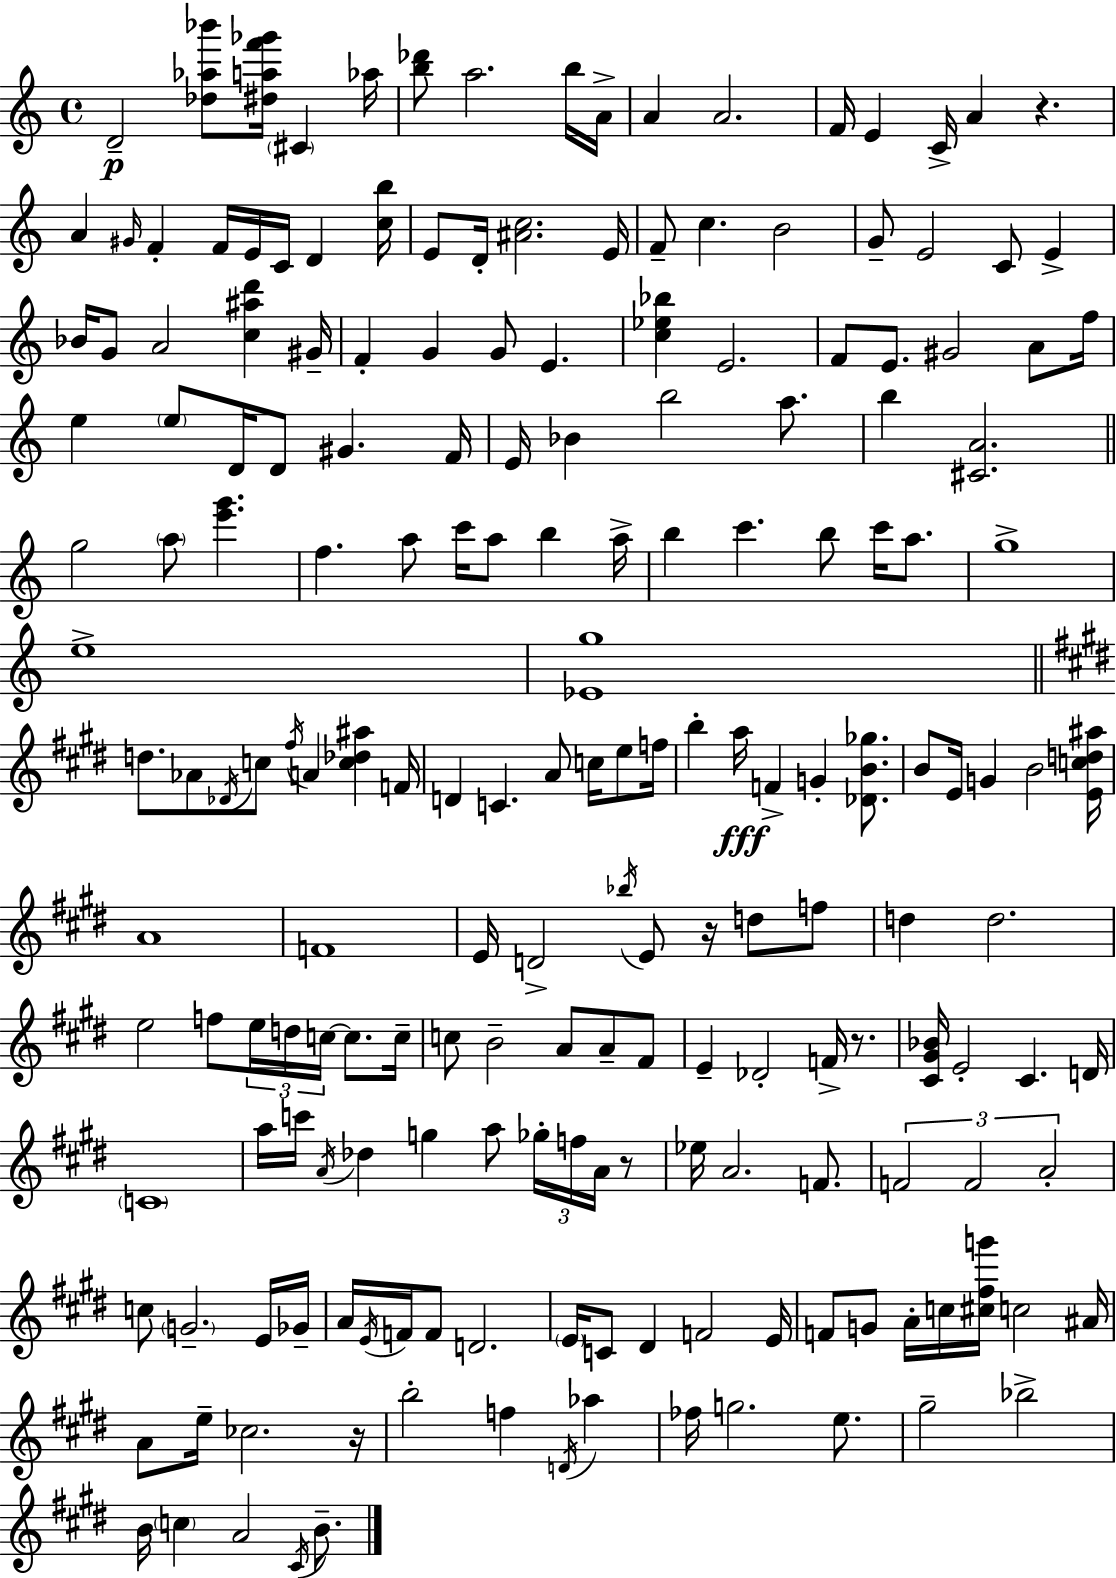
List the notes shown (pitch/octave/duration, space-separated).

D4/h [Db5,Ab5,Bb6]/e [D#5,A5,F6,Gb6]/s C#4/q Ab5/s [B5,Db6]/e A5/h. B5/s A4/s A4/q A4/h. F4/s E4/q C4/s A4/q R/q. A4/q {G#4/s} F4/q F4/s E4/s C4/s D4/q [C5,B5]/s E4/e D4/s [A#4,C5]/h. E4/s F4/e C5/q. B4/h G4/e E4/h C4/e E4/q Bb4/s G4/e A4/h [C5,A#5,D6]/q G#4/s F4/q G4/q G4/e E4/q. [C5,Eb5,Bb5]/q E4/h. F4/e E4/e. G#4/h A4/e F5/s E5/q E5/e D4/s D4/e G#4/q. F4/s E4/s Bb4/q B5/h A5/e. B5/q [C#4,A4]/h. G5/h A5/e [E6,G6]/q. F5/q. A5/e C6/s A5/e B5/q A5/s B5/q C6/q. B5/e C6/s A5/e. G5/w E5/w [Eb4,G5]/w D5/e. Ab4/e {Db4/s} C5/e {F#5/s} A4/q [C5,Db5,A#5]/q F4/s D4/q C4/q. A4/e C5/s E5/e F5/s B5/q A5/s F4/q G4/q [Db4,B4,Gb5]/e. B4/e E4/s G4/q B4/h [E4,C5,D5,A#5]/s A4/w F4/w E4/s D4/h {Bb5/s} E4/e R/s D5/e F5/e D5/q D5/h. E5/h F5/e 3(E5/s D5/s C5/s) C5/e. C5/s C5/e B4/h A4/e A4/e F#4/e E4/q Db4/h F4/s R/e. [C#4,G#4,Bb4]/s E4/h C#4/q. D4/s C4/w A5/s C6/s {A4/s} Db5/q G5/q A5/e 3(Gb5/s F5/s A4/s) R/e Eb5/s A4/h. F4/e. 3(F4/h F4/h A4/h) C5/e G4/h. E4/s Gb4/s A4/s {E4/s} F4/s F4/e D4/h. E4/s C4/e D#4/q F4/h E4/s F4/e G4/e A4/s C5/s [C#5,F#5,G6]/s C5/h A#4/s A4/e E5/s Cb5/h. R/s B5/h F5/q {D4/s} Ab5/q Fb5/s G5/h. E5/e. G#5/h Bb5/h B4/s C5/q A4/h {C#4/s} B4/e.